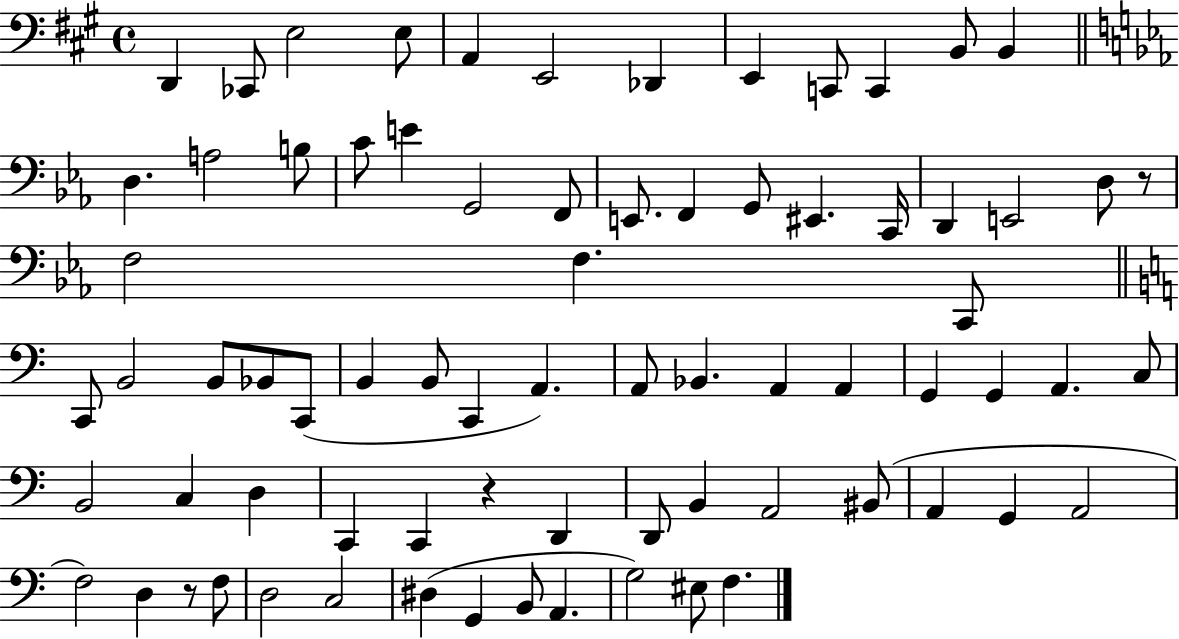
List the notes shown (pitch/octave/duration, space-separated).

D2/q Cb2/e E3/h E3/e A2/q E2/h Db2/q E2/q C2/e C2/q B2/e B2/q D3/q. A3/h B3/e C4/e E4/q G2/h F2/e E2/e. F2/q G2/e E#2/q. C2/s D2/q E2/h D3/e R/e F3/h F3/q. C2/e C2/e B2/h B2/e Bb2/e C2/e B2/q B2/e C2/q A2/q. A2/e Bb2/q. A2/q A2/q G2/q G2/q A2/q. C3/e B2/h C3/q D3/q C2/q C2/q R/q D2/q D2/e B2/q A2/h B#2/e A2/q G2/q A2/h F3/h D3/q R/e F3/e D3/h C3/h D#3/q G2/q B2/e A2/q. G3/h E#3/e F3/q.